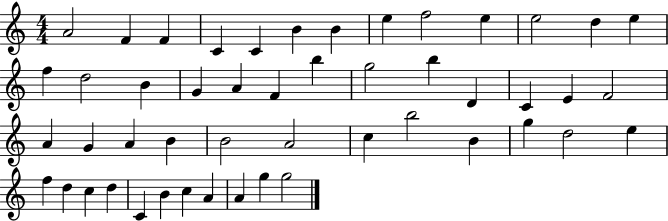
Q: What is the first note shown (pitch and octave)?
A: A4